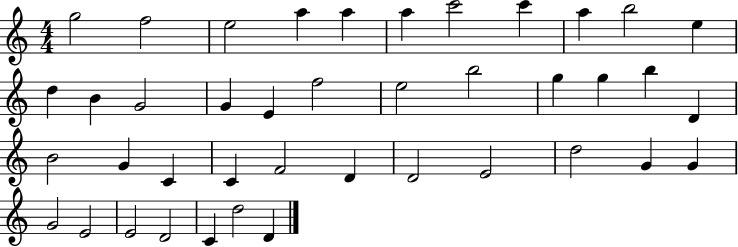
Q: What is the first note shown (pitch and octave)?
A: G5